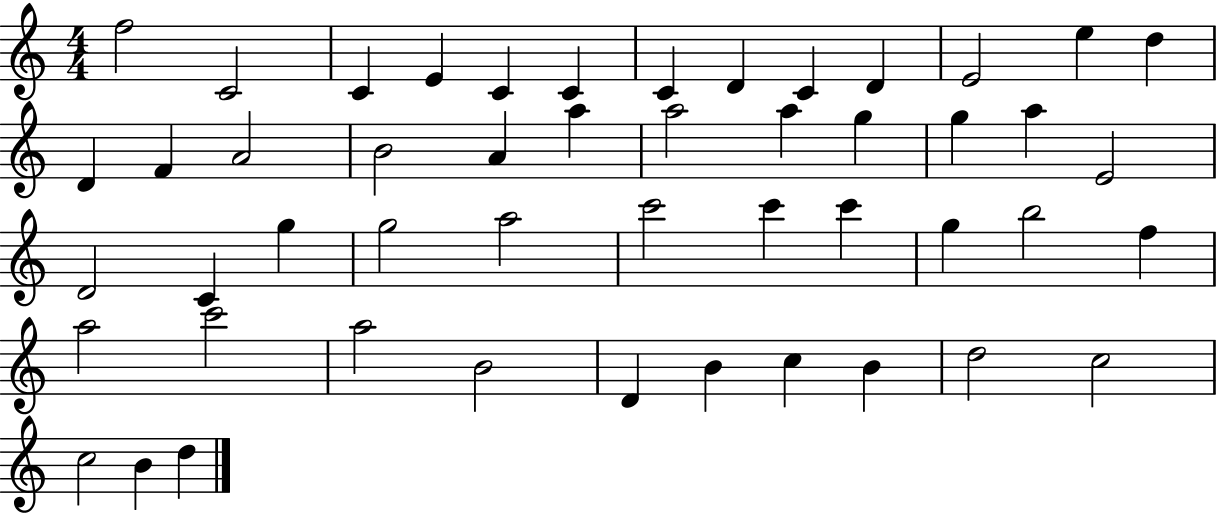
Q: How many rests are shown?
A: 0